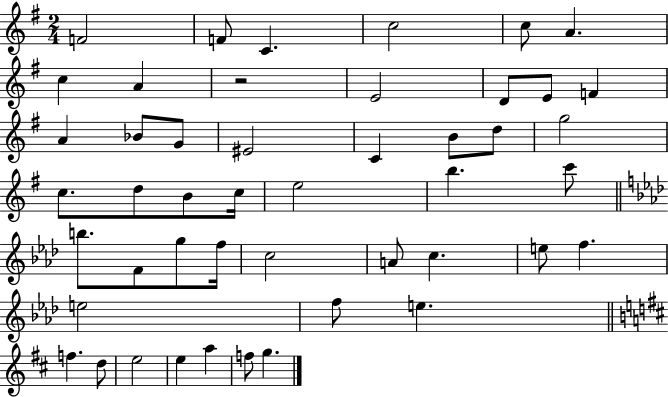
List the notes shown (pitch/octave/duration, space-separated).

F4/h F4/e C4/q. C5/h C5/e A4/q. C5/q A4/q R/h E4/h D4/e E4/e F4/q A4/q Bb4/e G4/e E#4/h C4/q B4/e D5/e G5/h C5/e. D5/e B4/e C5/s E5/h B5/q. C6/e B5/e. F4/e G5/e F5/s C5/h A4/e C5/q. E5/e F5/q. E5/h F5/e E5/q. F5/q. D5/e E5/h E5/q A5/q F5/e G5/q.